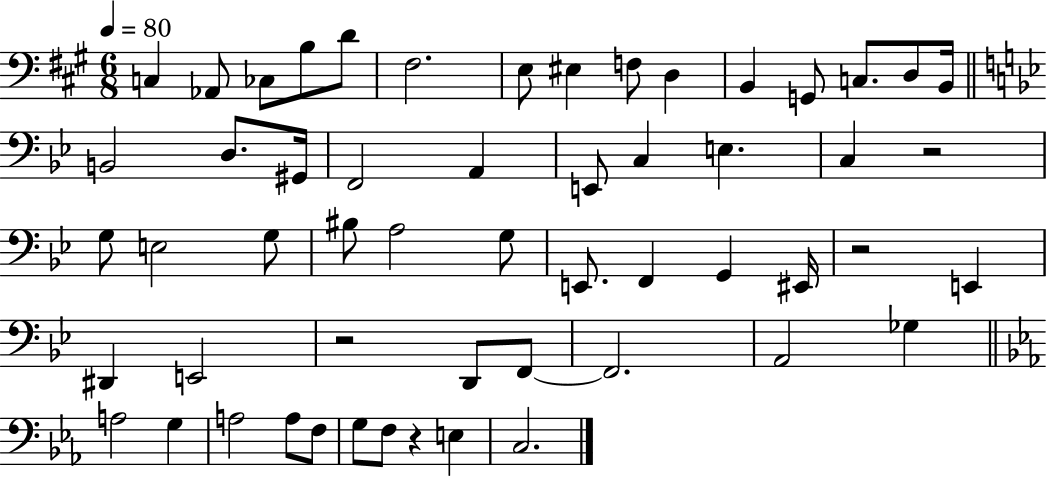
C3/q Ab2/e Cb3/e B3/e D4/e F#3/h. E3/e E#3/q F3/e D3/q B2/q G2/e C3/e. D3/e B2/s B2/h D3/e. G#2/s F2/h A2/q E2/e C3/q E3/q. C3/q R/h G3/e E3/h G3/e B#3/e A3/h G3/e E2/e. F2/q G2/q E#2/s R/h E2/q D#2/q E2/h R/h D2/e F2/e F2/h. A2/h Gb3/q A3/h G3/q A3/h A3/e F3/e G3/e F3/e R/q E3/q C3/h.